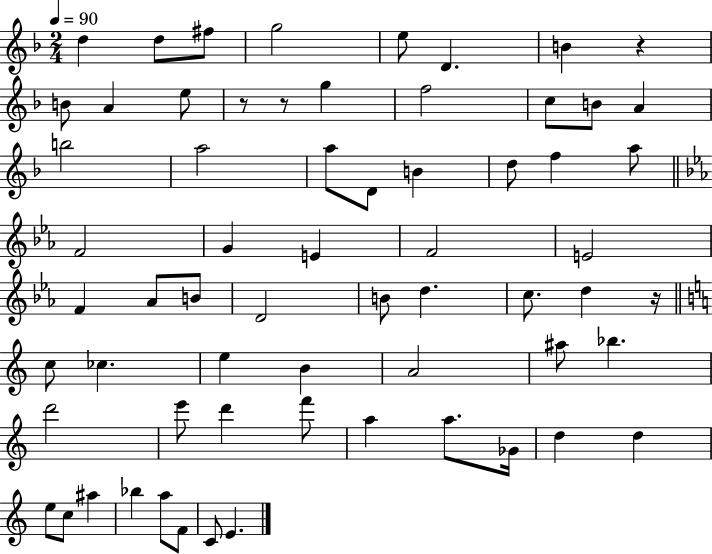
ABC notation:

X:1
T:
M:2/4
L:1/8
Q:1/4=90
K:F
d2 d ^f | g4 | e D3 | =B2 z2 |
=B A2 e | z z g2 | f4 | c =B A2 |
=b4 | a4 | a D =B2 | d f2 a ||
K:Eb
F4 | G2 =E2 | F4 | =E4 |
F2 A =B | D4 | =B d3 | c3/2 d2 z/2 ||
K:C
c _c3 | e2 B2 | A4 | ^a _b3 |
d'4 | e' d'2 f' | a2 a3/2 _G/2 | d2 d2 |
e c ^a2 | _b2 a F | C E3 |]